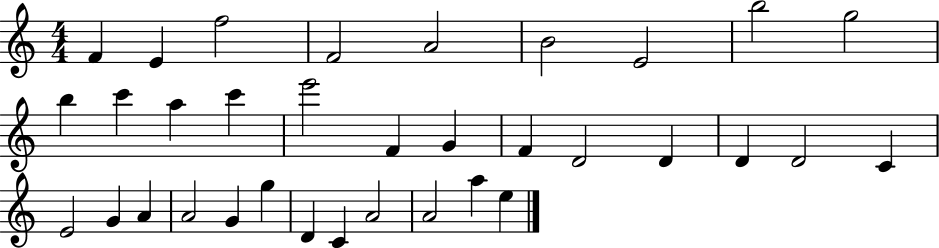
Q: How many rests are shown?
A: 0